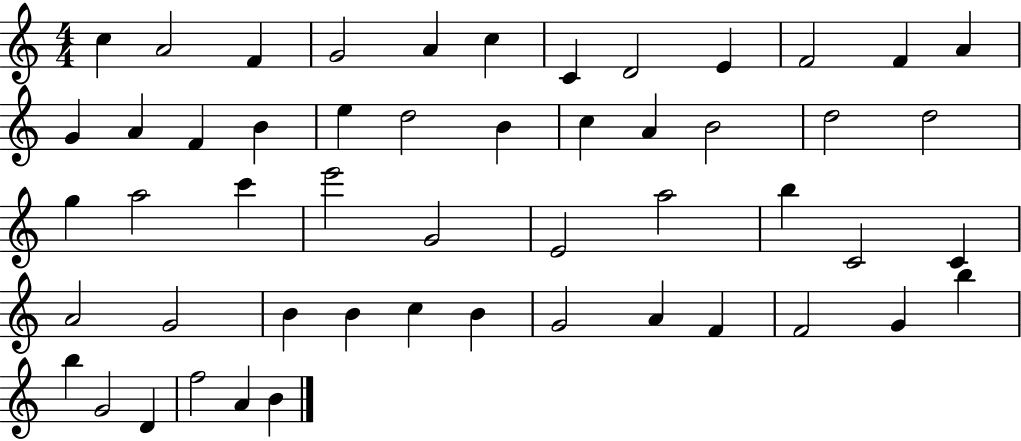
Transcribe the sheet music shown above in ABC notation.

X:1
T:
M:4/4
L:1/8
K:C
c2 A4 F2 | G4 A2 c2 | C2 D4 E2 | F4 F2 A2 |
G2 A2 F2 B2 | e2 d4 B2 | c2 A2 B4 | d4 d4 |
g2 a4 c'2 | e'4 G4 | E4 a4 | b2 C4 C2 |
A4 G4 | B2 B2 c2 B2 | G4 A2 F2 | F4 G2 b2 |
b2 G4 D2 | f4 A2 B2 |]